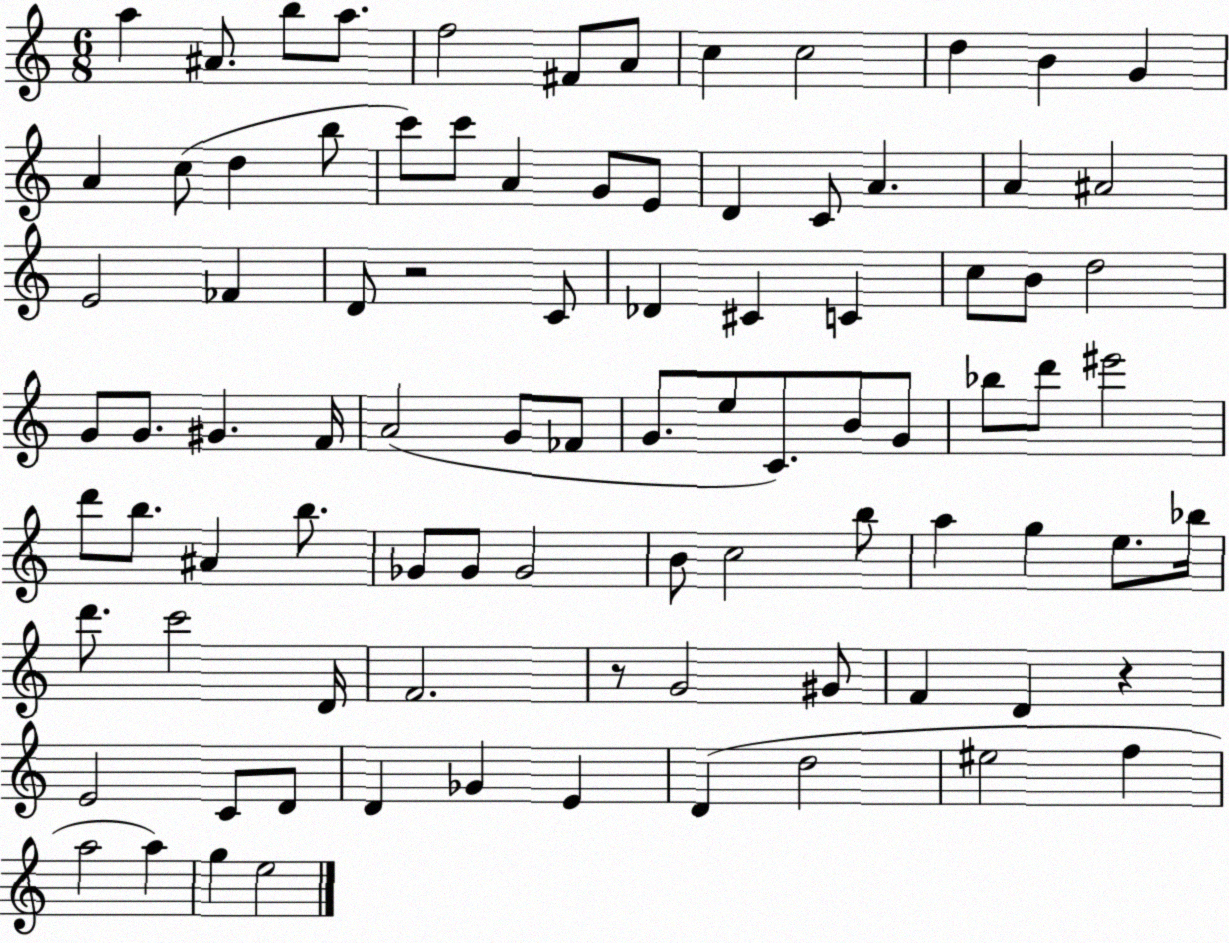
X:1
T:
M:6/8
L:1/8
K:C
a2 ^A3/2 b =a3/2 | f4 ^F A | c2 c4 | d2 B2 G2 |
A2 (c d2 b | c') c' A2 G E | D2 C A3 | A2 ^A4 |
E4 _F2 | D z4 C | _D2 ^C2 =C2 | c B d4 |
G G3/2 ^G3 F/2 | (A4 G _F | G3/2 e C3/2) B G | _b d' ^e'4 |
d' b3/2 ^A2 b3/2 | _G _G _G4 | B c4 b | a2 g2 e3/2 _b/2 |
d'3/2 c'4 D/2 | F6 | z G4 ^G | F2 D2 z2 |
E4 C D | D2 _G2 E2 | (D2 d4 | ^e4 f2 |
a4 a2) | g2 e4 |]